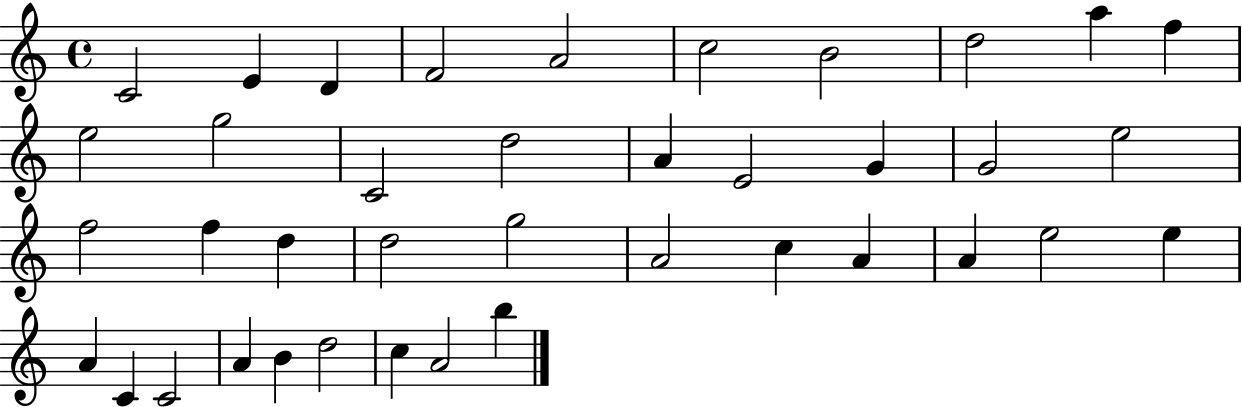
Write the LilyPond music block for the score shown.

{
  \clef treble
  \time 4/4
  \defaultTimeSignature
  \key c \major
  c'2 e'4 d'4 | f'2 a'2 | c''2 b'2 | d''2 a''4 f''4 | \break e''2 g''2 | c'2 d''2 | a'4 e'2 g'4 | g'2 e''2 | \break f''2 f''4 d''4 | d''2 g''2 | a'2 c''4 a'4 | a'4 e''2 e''4 | \break a'4 c'4 c'2 | a'4 b'4 d''2 | c''4 a'2 b''4 | \bar "|."
}